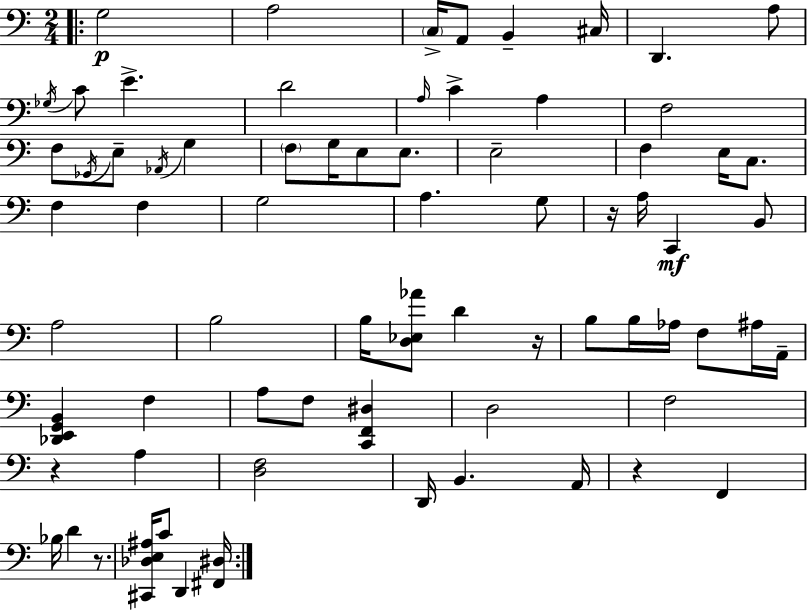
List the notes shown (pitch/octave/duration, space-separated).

G3/h A3/h C3/s A2/e B2/q C#3/s D2/q. A3/e {Gb3/s} C4/e E4/q. D4/h {A3/s} C4/q A3/q F3/h F3/e {Gb2/s} E3/e {Ab2/s} G3/q F3/e G3/s E3/e E3/e. E3/h F3/q E3/s C3/e. F3/q F3/q G3/h A3/q. G3/e R/s A3/s C2/q B2/e A3/h B3/h B3/s [D3,Eb3,Ab4]/e D4/q R/s B3/e B3/s Ab3/s F3/e A#3/s A2/s [Db2,E2,G2,B2]/q F3/q A3/e F3/e [C2,F2,D#3]/q D3/h F3/h R/q A3/q [D3,F3]/h D2/s B2/q. A2/s R/q F2/q Bb3/s D4/q R/e. [C#2,Db3,E3,A#3]/s C4/e D2/q [F#2,D#3]/s